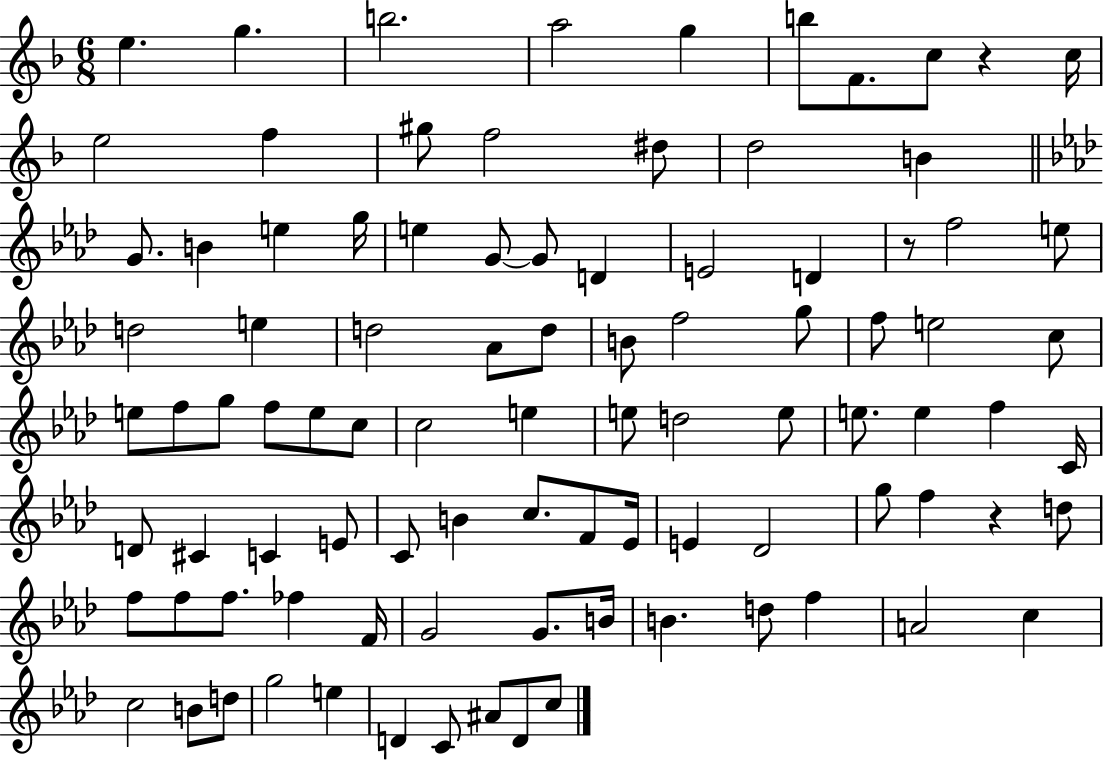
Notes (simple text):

E5/q. G5/q. B5/h. A5/h G5/q B5/e F4/e. C5/e R/q C5/s E5/h F5/q G#5/e F5/h D#5/e D5/h B4/q G4/e. B4/q E5/q G5/s E5/q G4/e G4/e D4/q E4/h D4/q R/e F5/h E5/e D5/h E5/q D5/h Ab4/e D5/e B4/e F5/h G5/e F5/e E5/h C5/e E5/e F5/e G5/e F5/e E5/e C5/e C5/h E5/q E5/e D5/h E5/e E5/e. E5/q F5/q C4/s D4/e C#4/q C4/q E4/e C4/e B4/q C5/e. F4/e Eb4/s E4/q Db4/h G5/e F5/q R/q D5/e F5/e F5/e F5/e. Fb5/q F4/s G4/h G4/e. B4/s B4/q. D5/e F5/q A4/h C5/q C5/h B4/e D5/e G5/h E5/q D4/q C4/e A#4/e D4/e C5/e